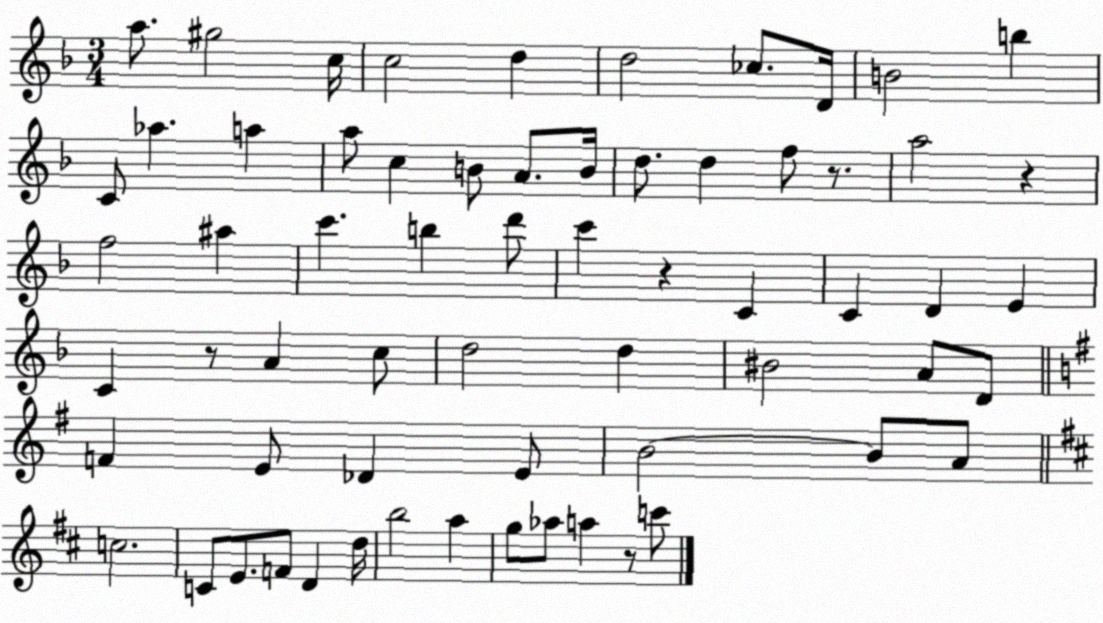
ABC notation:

X:1
T:
M:3/4
L:1/8
K:F
a3/2 ^g4 c/2 | c4 d2 | d4 _c3/2 D/2 | =B4 =b2 |
C _a3 =a2 | a c2 =B A3/2 =B/2 | d3/2 d2 f z3/2 | a4 z2 |
f4 ^a2 | c'3 =b2 d' | c'2 z2 C2 | C2 D2 E2 |
C2 z A2 c | d4 d2 | ^B4 A D ||
K:Em
=F2 E _D2 E | B4- B A ||
K:D
=c6 | =C E3/2 =F D2 d/2 | b4 a2 | g _a =a2 z =c' |]